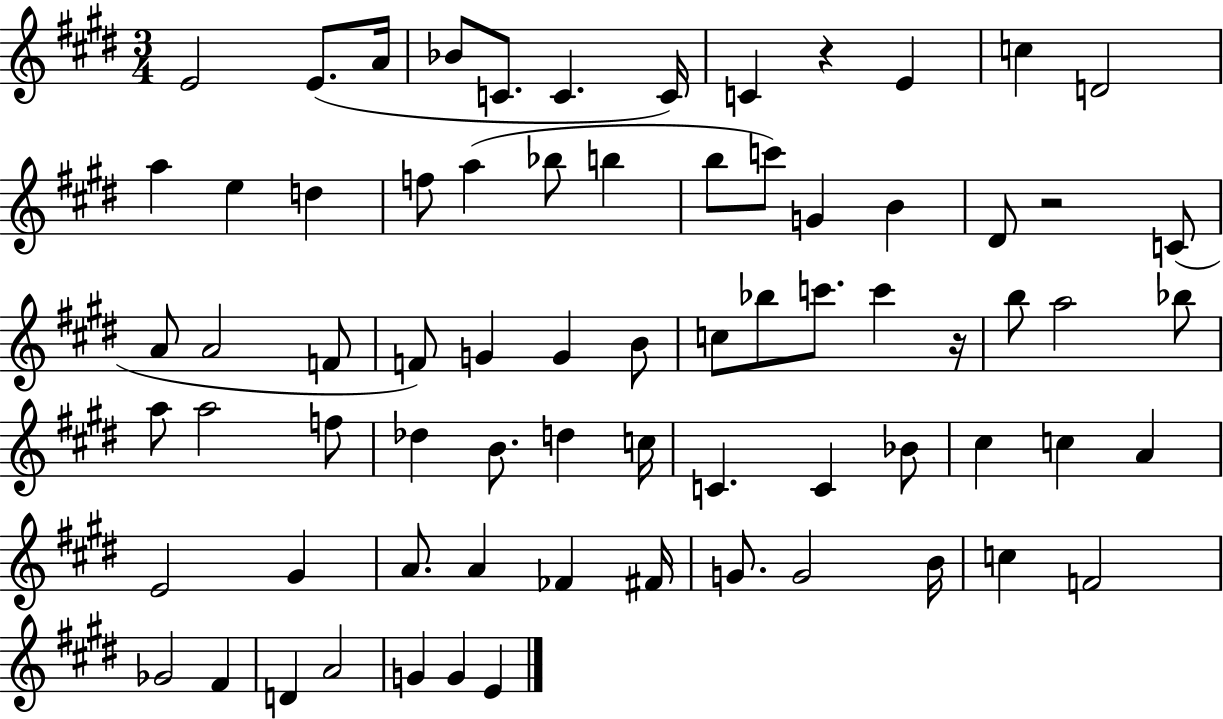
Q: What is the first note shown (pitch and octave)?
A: E4